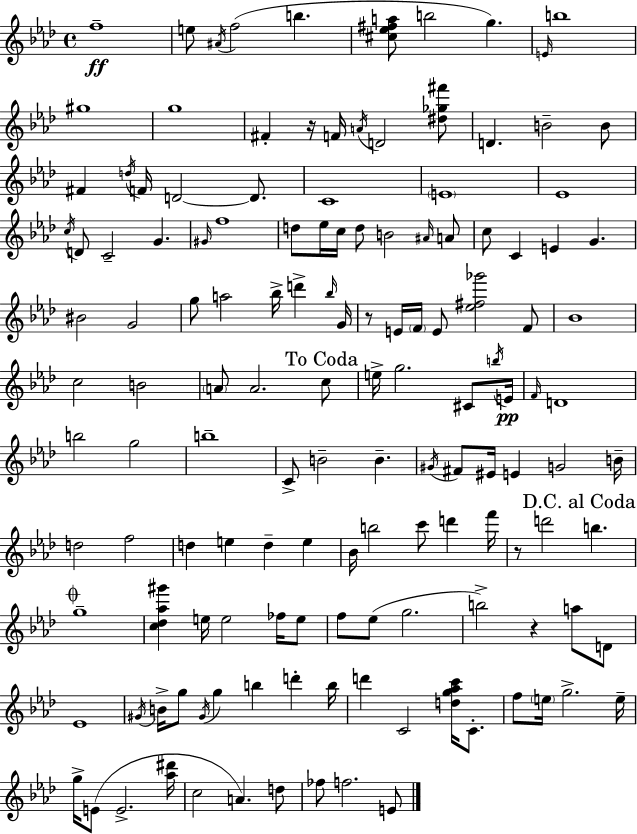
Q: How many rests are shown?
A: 4